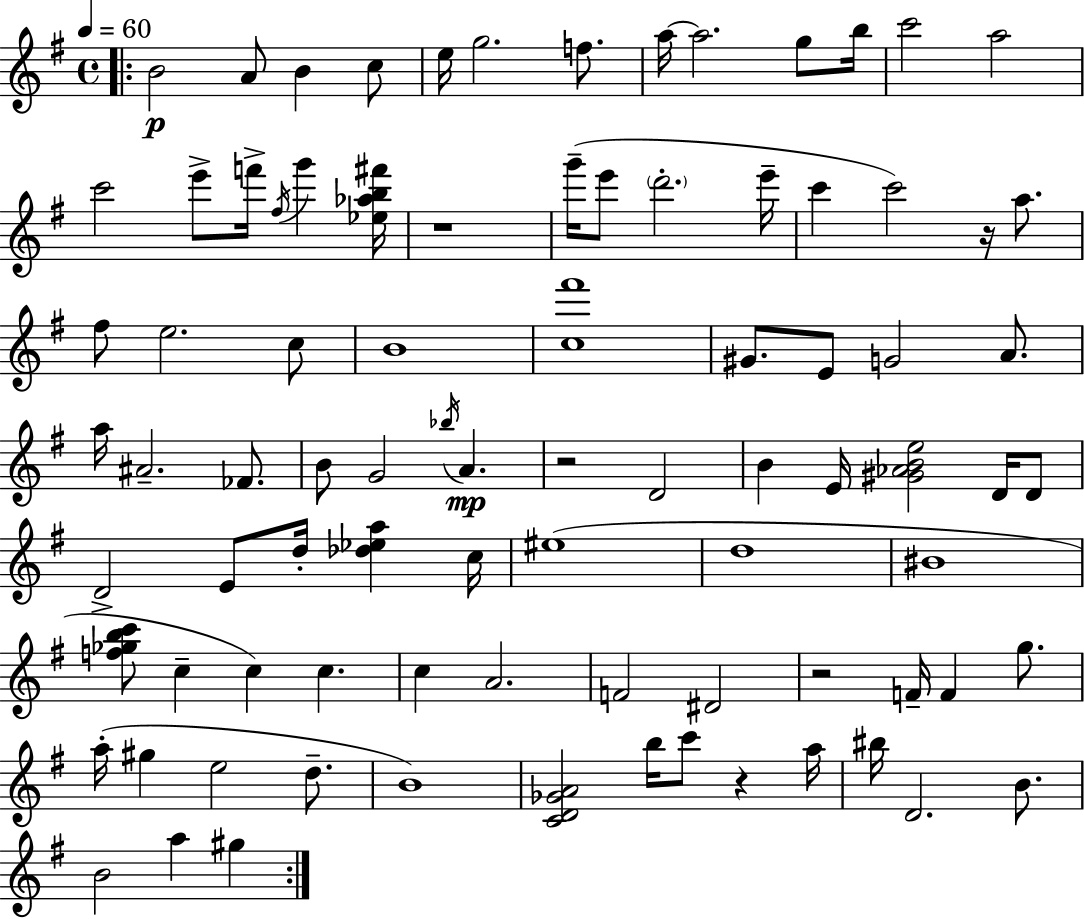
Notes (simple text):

B4/h A4/e B4/q C5/e E5/s G5/h. F5/e. A5/s A5/h. G5/e B5/s C6/h A5/h C6/h E6/e F6/s {F#5/s} G6/q [Eb5,Ab5,B5,F#6]/s R/w G6/s E6/e D6/h. E6/s C6/q C6/h R/s A5/e. F#5/e E5/h. C5/e B4/w [C5,F#6]/w G#4/e. E4/e G4/h A4/e. A5/s A#4/h. Fb4/e. B4/e G4/h {Bb5/s} A4/q. R/h D4/h B4/q E4/s [G#4,Ab4,B4,E5]/h D4/s D4/e D4/h E4/e D5/s [Db5,Eb5,A5]/q C5/s E#5/w D5/w B#4/w [F5,Gb5,B5,C6]/e C5/q C5/q C5/q. C5/q A4/h. F4/h D#4/h R/h F4/s F4/q G5/e. A5/s G#5/q E5/h D5/e. B4/w [C4,D4,Gb4,A4]/h B5/s C6/e R/q A5/s B#5/s D4/h. B4/e. B4/h A5/q G#5/q